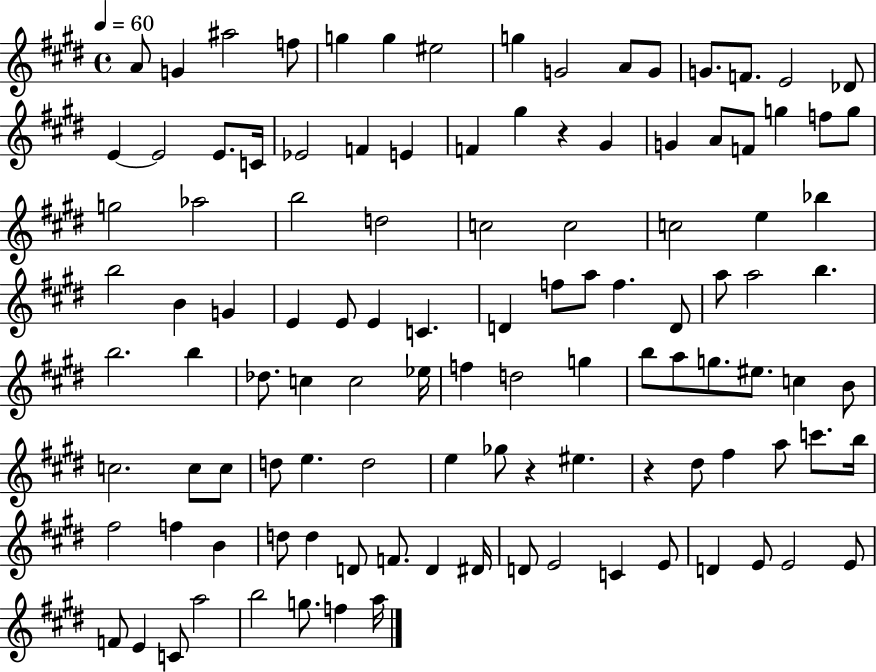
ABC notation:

X:1
T:
M:C
L:1/8
Q:1/4=60
K:E
A =G2 ^a4 =f | =g2 =g2 ^e4 | =g2 =G4 A =G | =G3/2 =F3/2 E4 _D |
E2- E4 E3/2 =C/2 | _E4 =F2 =E2 | =F2 g2 z2 G2 | =G2 A =F =g2 =f =g |
=g4 _a4 | b4 =d4 | =c4 =c4 | =c4 e2 _b2 |
b4 B2 =G2 | E2 E E2 =C3 | =D2 =f a =f3 =D | a a4 b3 |
b6 b2 | _d3/2 =c2 =c4 _e/2 | =f2 =d4 =g2 | b a =g3/2 ^e3/2 =c2 B |
=c6 =c =c | =d e3 =d4 | e2 _g z2 ^e3 | z2 d f2 a =c'3/2 b/2 |
f4 =f2 B2 | =d =d2 =D =F3/2 =D2 ^D/2 | =D E4 =C2 E | =D2 E E4 E |
=F E2 =C a4 | b4 =g3/2 =f2 a/2 |]